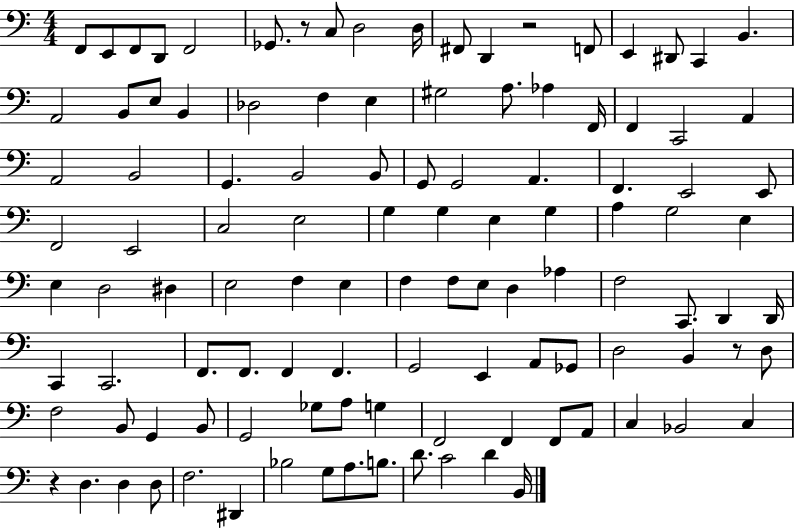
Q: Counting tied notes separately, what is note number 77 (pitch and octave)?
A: Gb2